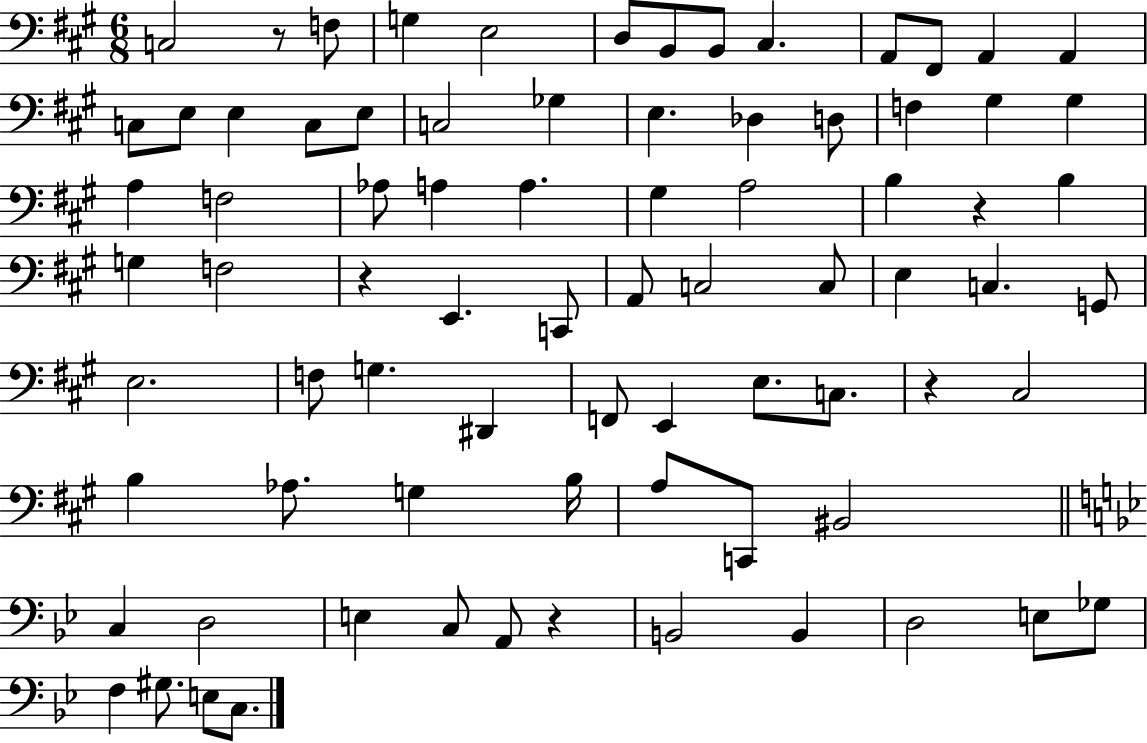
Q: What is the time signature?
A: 6/8